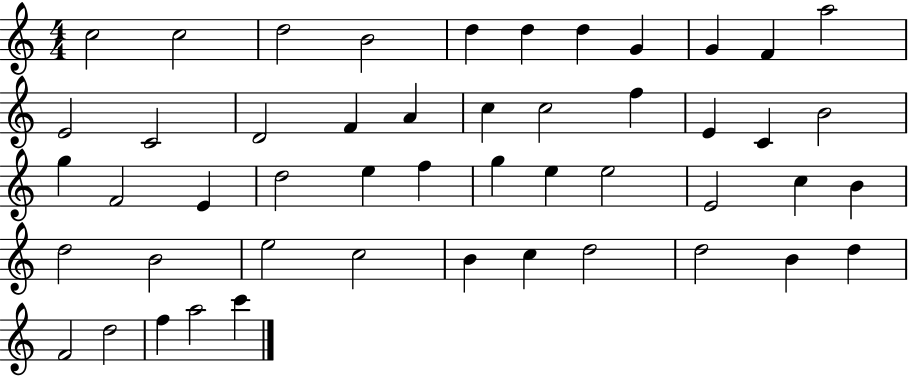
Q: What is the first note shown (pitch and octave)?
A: C5